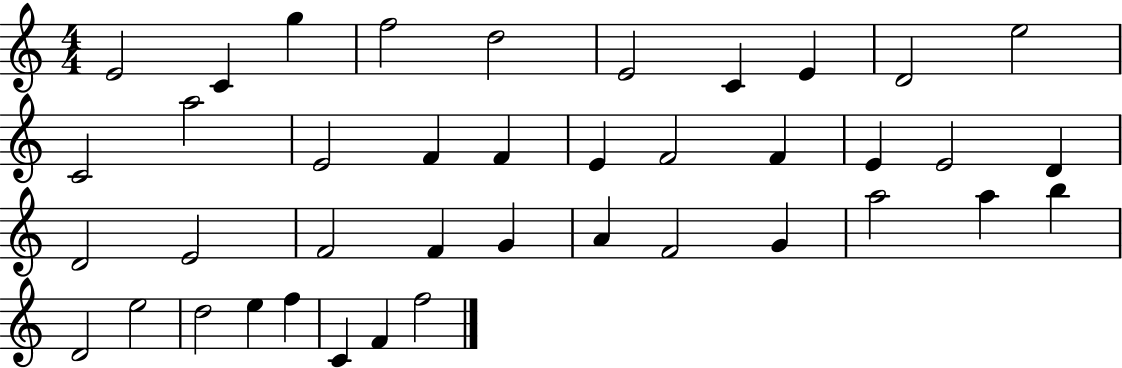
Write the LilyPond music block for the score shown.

{
  \clef treble
  \numericTimeSignature
  \time 4/4
  \key c \major
  e'2 c'4 g''4 | f''2 d''2 | e'2 c'4 e'4 | d'2 e''2 | \break c'2 a''2 | e'2 f'4 f'4 | e'4 f'2 f'4 | e'4 e'2 d'4 | \break d'2 e'2 | f'2 f'4 g'4 | a'4 f'2 g'4 | a''2 a''4 b''4 | \break d'2 e''2 | d''2 e''4 f''4 | c'4 f'4 f''2 | \bar "|."
}